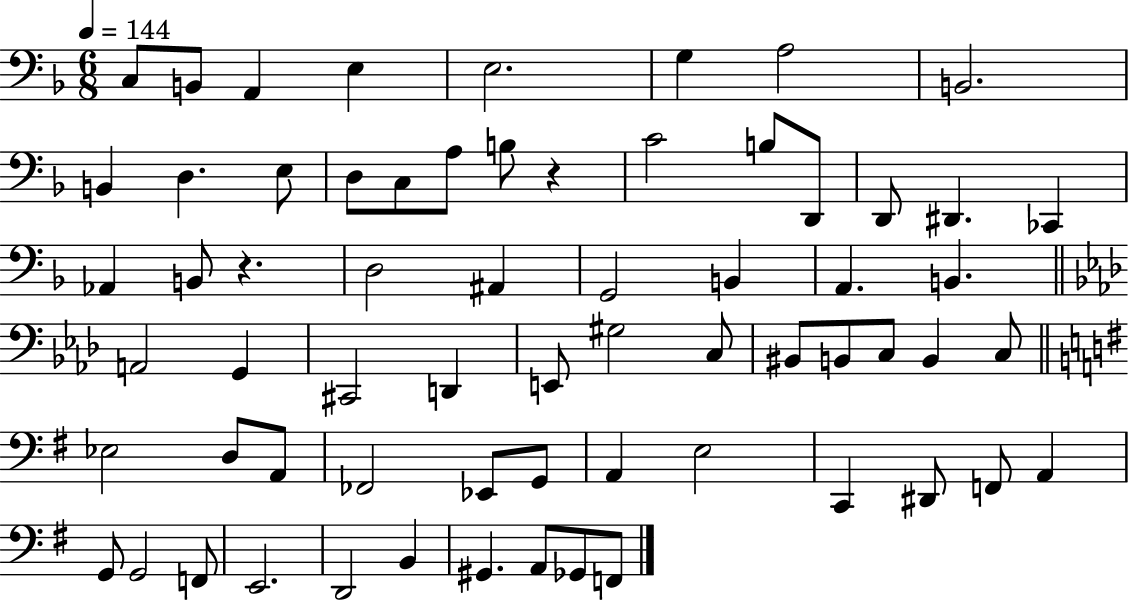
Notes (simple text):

C3/e B2/e A2/q E3/q E3/h. G3/q A3/h B2/h. B2/q D3/q. E3/e D3/e C3/e A3/e B3/e R/q C4/h B3/e D2/e D2/e D#2/q. Cb2/q Ab2/q B2/e R/q. D3/h A#2/q G2/h B2/q A2/q. B2/q. A2/h G2/q C#2/h D2/q E2/e G#3/h C3/e B#2/e B2/e C3/e B2/q C3/e Eb3/h D3/e A2/e Fb2/h Eb2/e G2/e A2/q E3/h C2/q D#2/e F2/e A2/q G2/e G2/h F2/e E2/h. D2/h B2/q G#2/q. A2/e Gb2/e F2/e